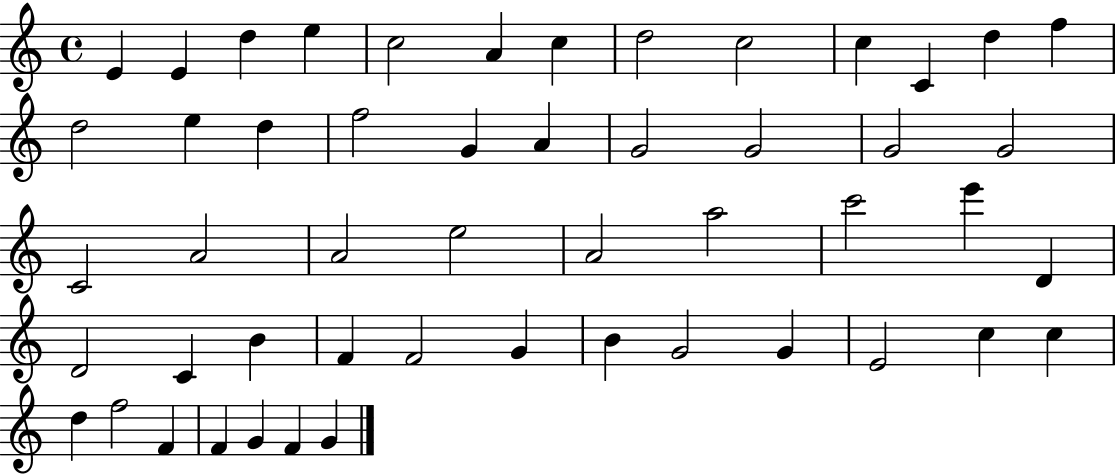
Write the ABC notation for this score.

X:1
T:
M:C
L:1/8
K:C
E2 E2 d2 e2 | c4 A2 c2 | d4 c4 | c2 C2 d2 f2 |
d4 e2 d2 | f4 G2 A2 | G4 G4 | G4 G4 |
C4 A4 | A4 e4 | A4 a4 | c'4 e'2 D2 |
D4 C2 B2 | F2 F4 G2 | B2 G4 G2 | E4 c2 c2 |
d2 f4 F2 | F2 G2 F2 G2 |]